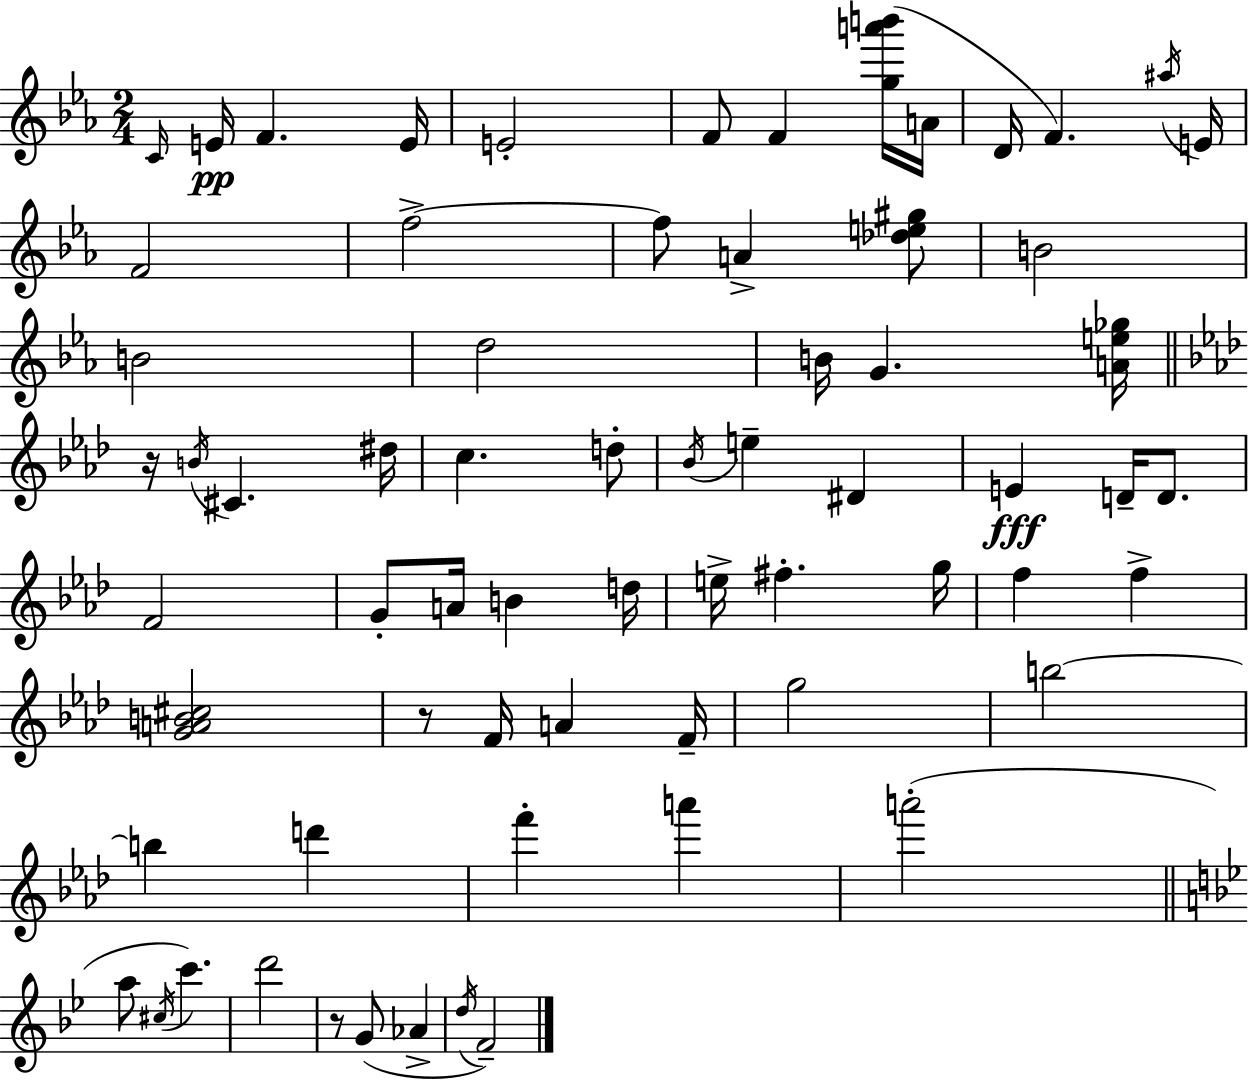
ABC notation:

X:1
T:
M:2/4
L:1/8
K:Eb
{C/2} !pp!=E/2 F3 =E/2 | .=E4 | F F2 ([g=a'=b']/2 =A/2 | D/2 F3) {/^a/2} =E/2 |
F4 | !accent!f4- | f !accent!=A2 [_d=e^g] | =B4 |
=B4 | d4 | =B/2 G3 [=A=e_g]/2 ||
K:Ab
z/2 {/=B/2} ^C3 ^d/2 | c3 .=d | {/B/2} !tenuto!=e2 ^D2 | !fff!=E2 !tenuto!=D/2 =D3/2 |
F4 | .G =A/2 =B2 =d/2 | !accent!=e/2 .^f3 g/2 | f2 !accent!f2 |
[G=A=B^c]4 | z F/2 =A2 !tenuto!F/2 | g4 | =b4- |
=b2 =d'2 | .f'2 =a'2 | (.=a'4 ||
K:Gm
a {/^c/2} =c'3) | d'4 | z (G !accent!_A2 | {/d/2} !tenuto!F4) |]